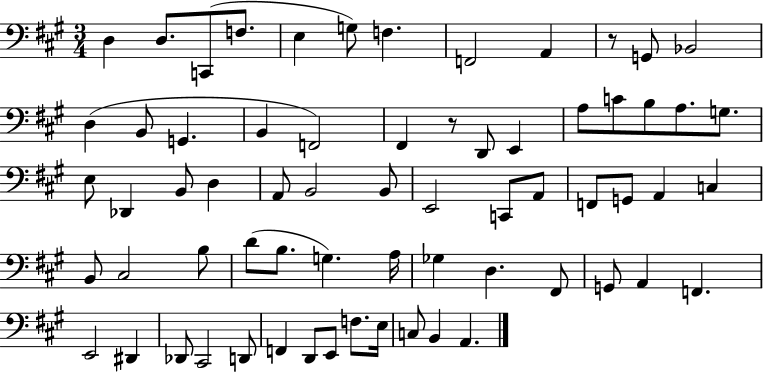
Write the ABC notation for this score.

X:1
T:
M:3/4
L:1/8
K:A clef=bass
D,2 D,3/2 (=C,, =F,3/2 | E,2 =G,) =F,3 | =F,,4 A,,2 | z =G,, _B,,4 |
(D,2 B,, =G,,3 | B,,2 =F,,4) | F,,2 z D,, E,,2 | A, =C B, A,3/2 =G,3/2 |
E, _D,,2 B,, =D,2 | A,, B,,4 B,, | E,,4 =C,, A,, | =F,, =G,, A,,2 =C,2 |
B,, C,4 B, | (D B,3/2 =G,3) A,/2 | _G,2 D,3 F,, | =G,, A,,2 =F,,3 |
E,,4 ^D,,2 | _D,, C,,4 =D,, | =F,,2 D,, E,, =F,3/2 E,/2 | =C, B,,2 A,,3 |]